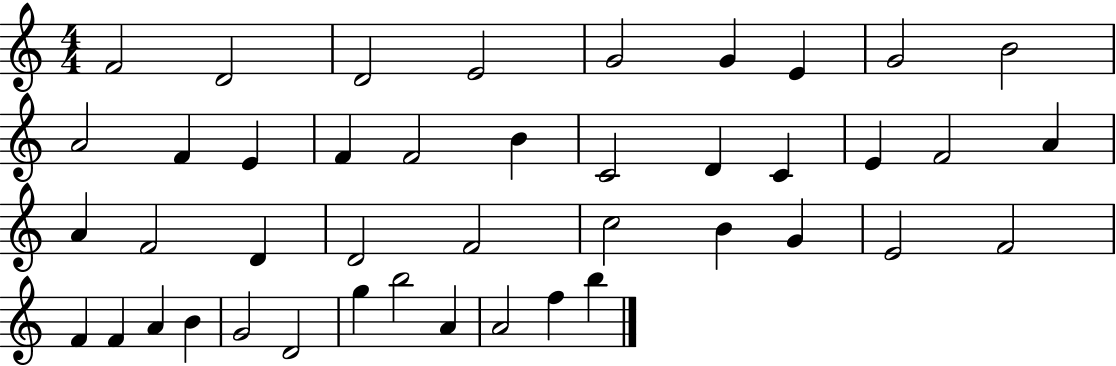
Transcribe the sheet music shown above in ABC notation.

X:1
T:
M:4/4
L:1/8
K:C
F4 D4 | D4 E4 | G4 G2 E2 | G4 B4 |
A4 F2 E2 | F2 F4 B2 | C4 D2 C2 | E2 F4 A2 |
A2 F4 D2 | D4 F4 | c4 B2 G2 | E4 F4 |
F2 F2 A2 B2 | G4 D4 | g2 b4 A2 | A4 f2 b2 |]